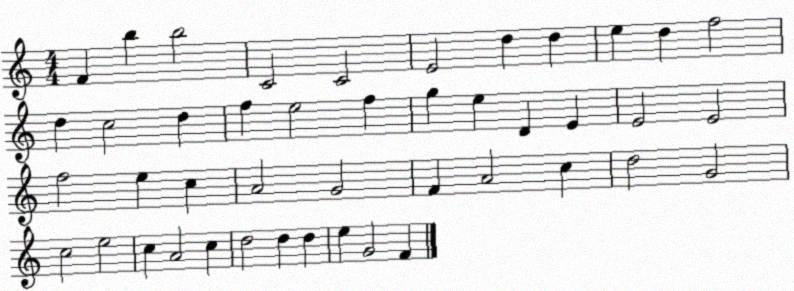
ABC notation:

X:1
T:
M:4/4
L:1/8
K:C
F2 b2 b4 | C4 C4 | E4 d2 d2 | e2 d2 f4 |
d2 c4 d2 | f2 e4 f2 | g2 e2 D2 E2 | E4 E4 |
f4 e2 c2 | A4 G4 | F2 A4 c2 | d4 G4 |
c4 e4 | c2 A4 c2 | d4 d2 d2 | e2 G4 F2 |]